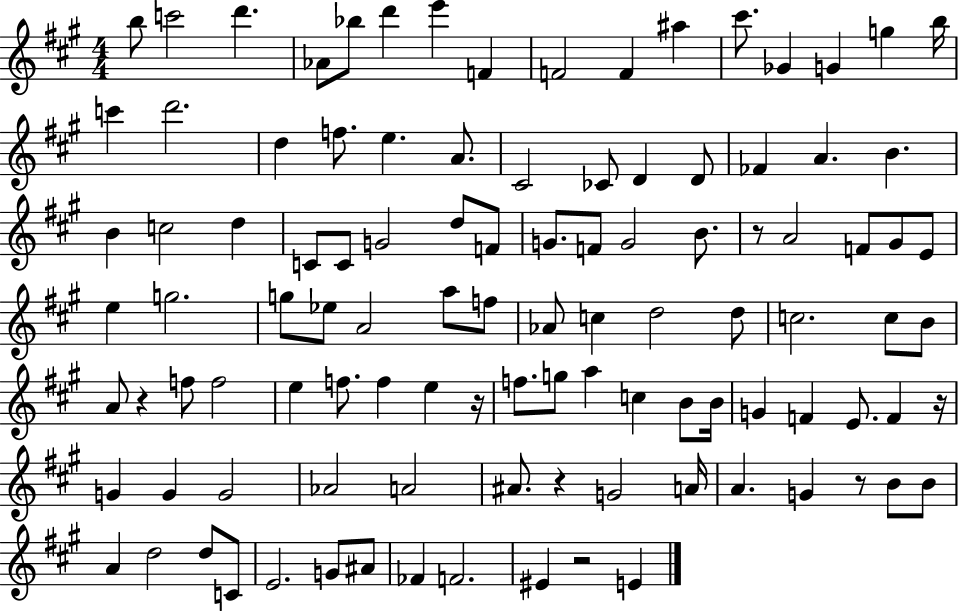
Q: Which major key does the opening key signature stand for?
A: A major